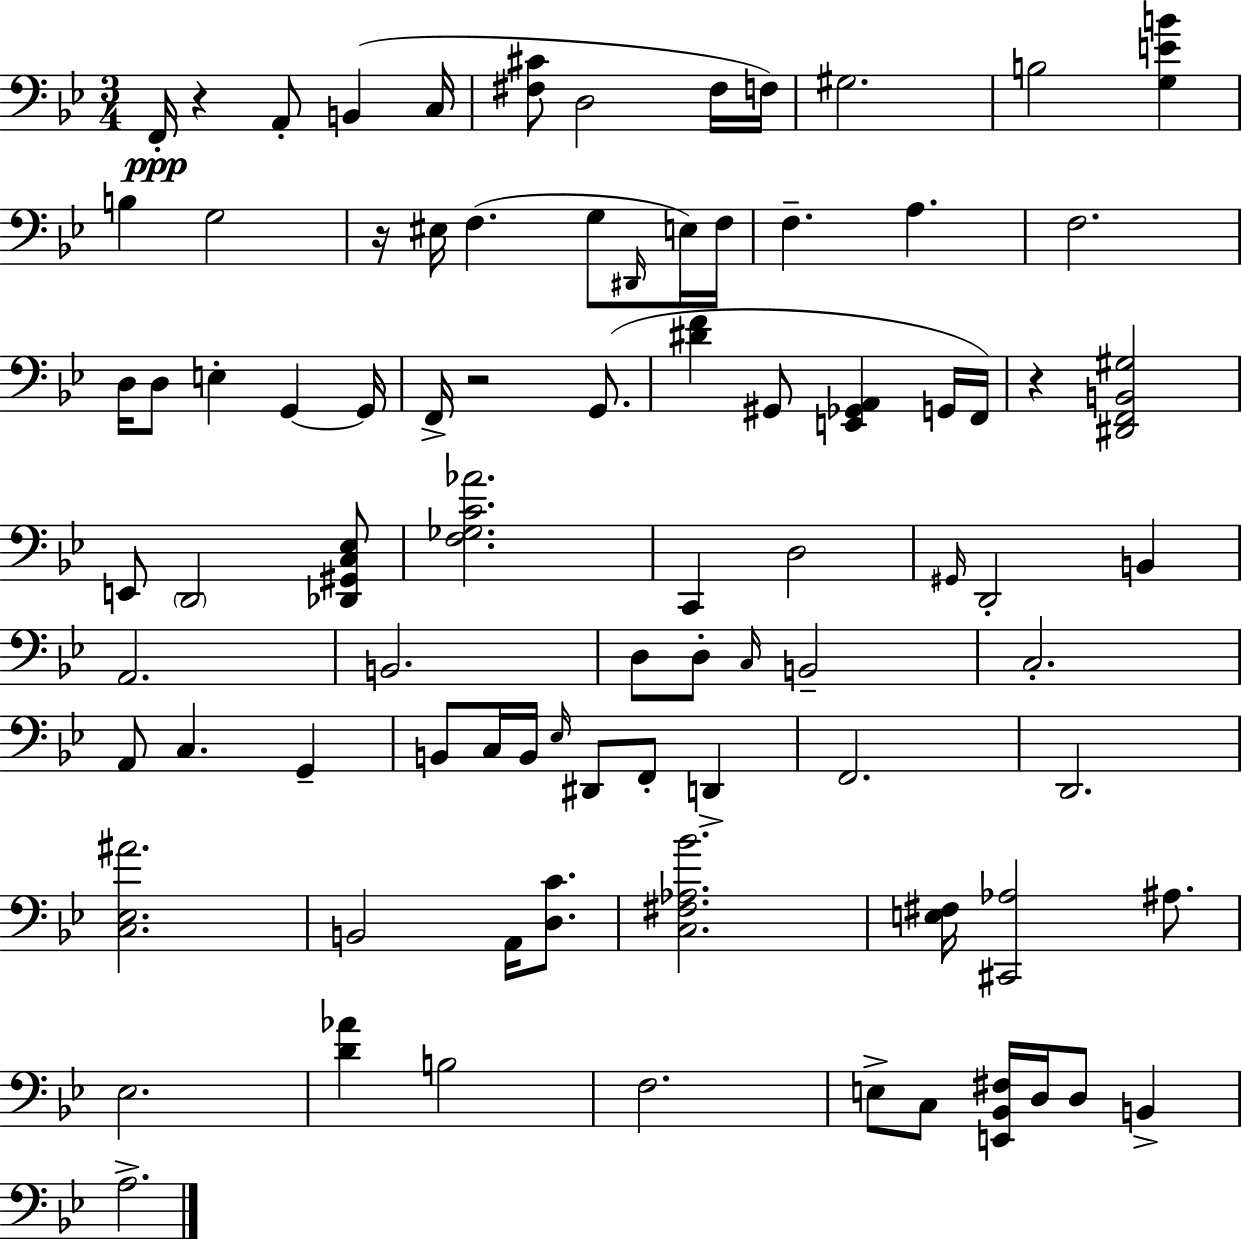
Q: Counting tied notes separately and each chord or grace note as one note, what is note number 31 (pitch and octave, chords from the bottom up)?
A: G#2